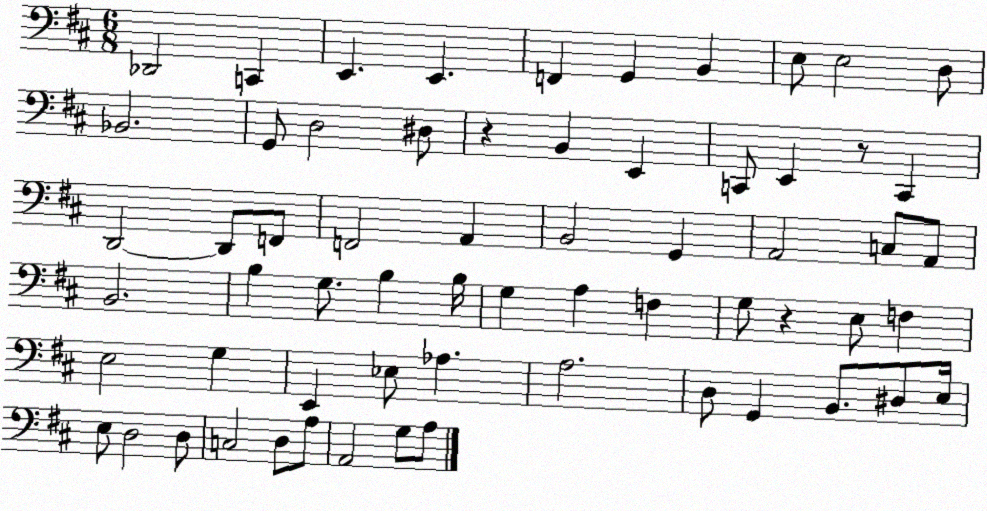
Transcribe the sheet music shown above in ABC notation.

X:1
T:
M:6/8
L:1/8
K:D clef=bass
_D,,4 =C,,2 | E,,3 E,,3 | =F,,2 G,,2 B,,2 | E, E,4 D, |
_B,,6 | G,, D,4 ^D, | z2 B,,2 E,,2 | =C,, E,,2 z =C,,2 |
D,,4- D,, =F,, | =F,,4 A,,2 | B,,4 G,,2 | A,,4 =C, A,, |
B,,6 | B,2 G,3/2 B,2 B,/2 | G,2 A,2 =F,2 | G, z2 E, =F,2 |
E,4 G,2 | E,,2 _E, _A,3 | A,6 | D, G,,2 B,,3/2 ^D, E,/2 |
E, D,4 D, | =C,4 D, A, | A,,4 G, A, |]